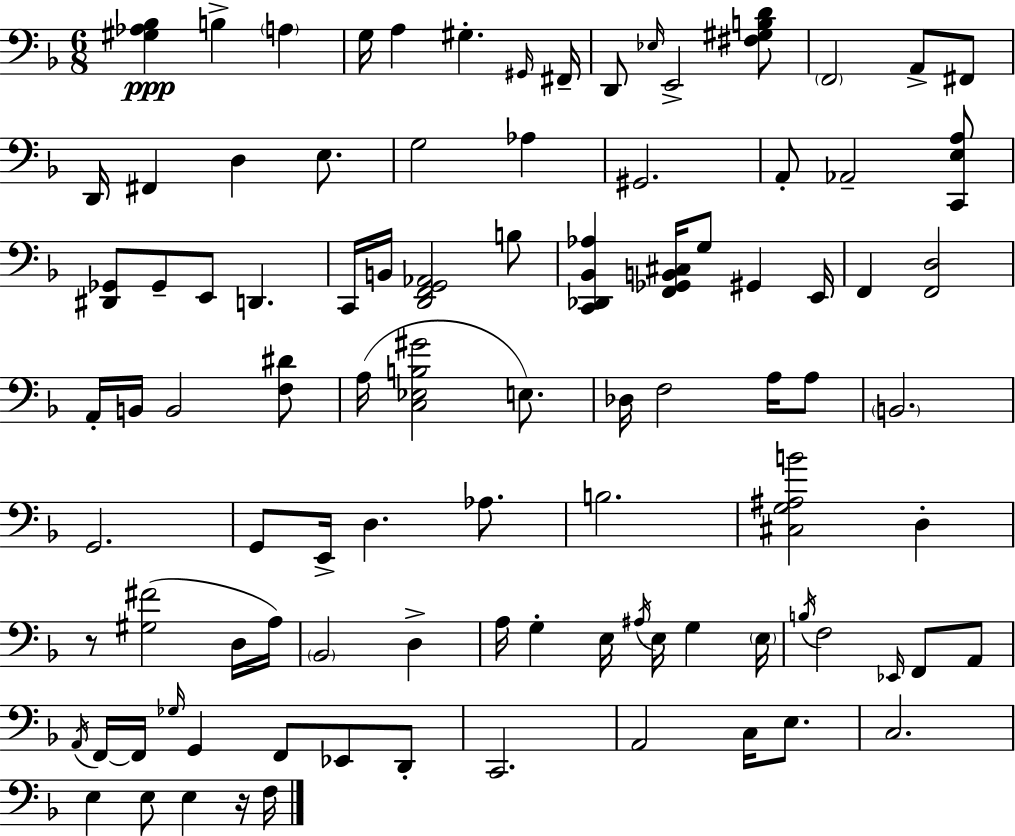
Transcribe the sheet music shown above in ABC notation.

X:1
T:
M:6/8
L:1/8
K:F clef=bass
!ppp![^G,_A,B,]2 !accent!=B,2 =A,2 | G,/2 A,2 .^G,3 {^G,,/2} !tenuto!^F,,/2 | D,, {_E,/2} !accent!=E,,4 [^F,^G,=B,D] | F,,4 !accent!A,, ^F,, |
D,,/2 ^F,,2 D,2 E,3/2 | G,4 _A,2 | ^G,,6 | .A,, !tenuto!_A,,4 [C,,E,=A,] |
[^D,,_G,,] !tenuto!_G,, E,, =D,,3 | C,,/2 =B,,/2 [D,,F,,G,,_A,,]4 =B, | [C,,_D,,B,,_A,]2 [F,,_G,,=B,,^C,]/2 =G, ^G,,2 E,,/2 | F,,2 [F,,D,]4 |
.A,,/2 =B,,/2 =B,,4 [F,^D] | (A,/2 [C,_E,=B,^G]4 =E,3/2) | _D,/2 F,4 A,/2 A, | =B,,6 |
G,,6 | G,, !accent!E,,/2 D,3 _A,3/2 | =B,6 | [^C,G,^A,=B]4 .D,2 |
z ([^G,^F]4 D,/2 A,/2) | B,,4 !accent!D,2 | A,/2 .G,2 E,/2 {/^A,/2} E,/2 G,2 E,/2 | {/=B,/2} F,4 {_E,,/2} F,, A,, |
{/A,,/2} F,,/2- F,,/2 {_G,/2} =G,,2 F,, _E,, .D,, | C,,6 | A,,4 C,/2 E,3/2 | C,6 |
E,2 E, E,2 z/2 F,/2 |]